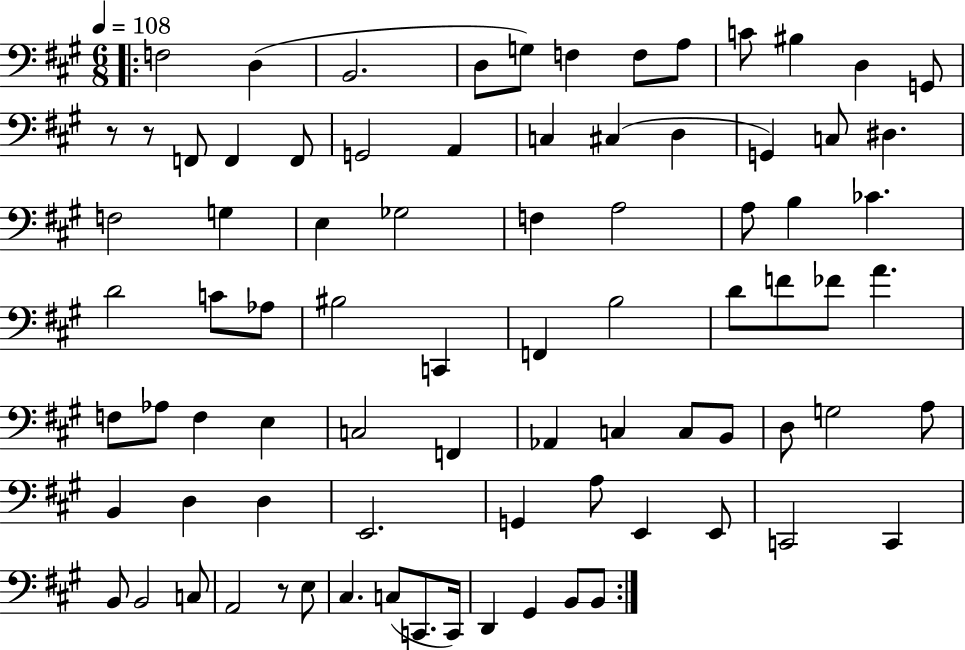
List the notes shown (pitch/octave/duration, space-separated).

F3/h D3/q B2/h. D3/e G3/e F3/q F3/e A3/e C4/e B#3/q D3/q G2/e R/e R/e F2/e F2/q F2/e G2/h A2/q C3/q C#3/q D3/q G2/q C3/e D#3/q. F3/h G3/q E3/q Gb3/h F3/q A3/h A3/e B3/q Cb4/q. D4/h C4/e Ab3/e B#3/h C2/q F2/q B3/h D4/e F4/e Fb4/e A4/q. F3/e Ab3/e F3/q E3/q C3/h F2/q Ab2/q C3/q C3/e B2/e D3/e G3/h A3/e B2/q D3/q D3/q E2/h. G2/q A3/e E2/q E2/e C2/h C2/q B2/e B2/h C3/e A2/h R/e E3/e C#3/q. C3/e C2/e. C2/s D2/q G#2/q B2/e B2/e